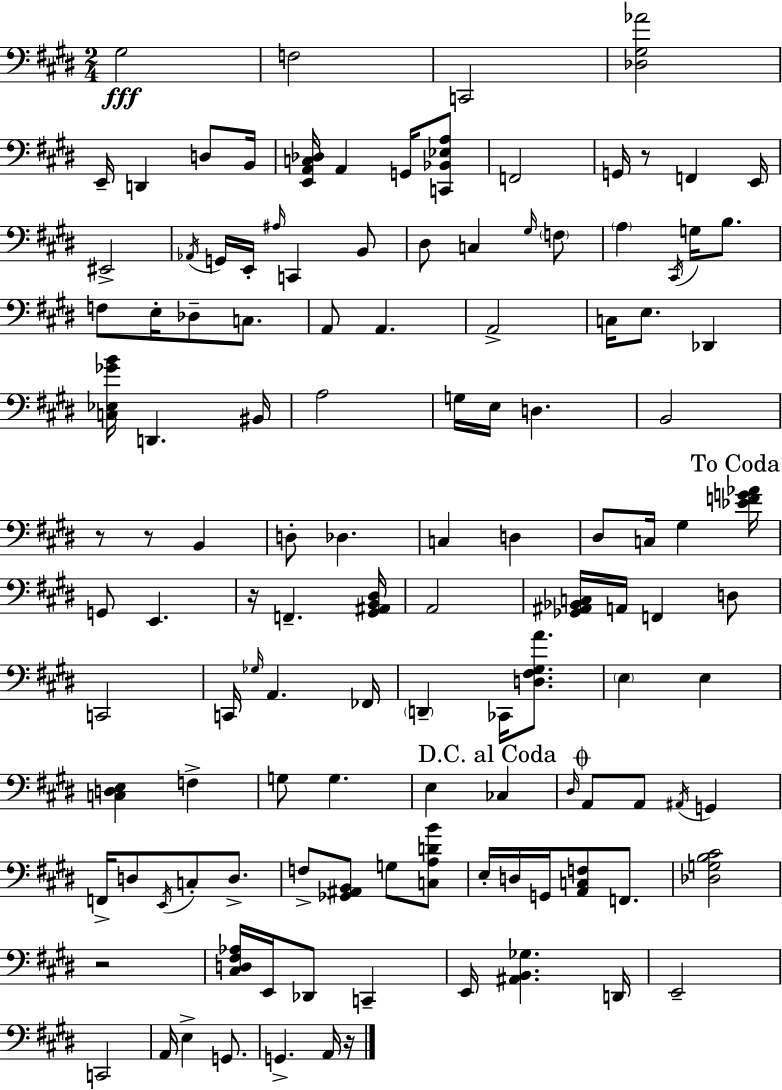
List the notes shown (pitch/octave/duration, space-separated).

G#3/h F3/h C2/h [Db3,G#3,Ab4]/h E2/s D2/q D3/e B2/s [E2,A2,C3,Db3]/s A2/q G2/s [C2,Bb2,Eb3,A3]/e F2/h G2/s R/e F2/q E2/s E#2/h {Ab2/s} G2/s E2/s {A#3/s} C2/q B2/e D#3/e C3/q {G#3/s} F3/e A3/q {C#2/s} G3/s B3/e. F3/e E3/s Db3/e C3/e. A2/e A2/q. A2/h C3/s E3/e. Db2/q [C3,Eb3,Gb4,B4]/s D2/q. B#2/s A3/h G3/s E3/s D3/q. B2/h R/e R/e B2/q D3/e Db3/q. C3/q D3/q D#3/e C3/s G#3/q [Eb4,F4,G4,Ab4]/s G2/e E2/q. R/s F2/q. [G#2,A#2,B2,D#3]/s A2/h [Gb2,A#2,Bb2,C3]/s A2/s F2/q D3/e C2/h C2/s {Gb3/s} A2/q. Fb2/s D2/q Cb2/s [D3,F#3,G#3,A4]/e. E3/q E3/q [C3,D3,E3]/q F3/q G3/e G3/q. E3/q Cb3/q {D#3/s} A2/e A2/e {A#2/s} G2/q F2/s D3/e {E2/s} C3/e D3/e. F3/e [Gb2,A#2,B2]/e G3/e [C3,A3,D4,B4]/e E3/s D3/s G2/s [A2,C3,F3]/e F2/e. [Db3,G3,B3,C#4]/h R/h [C#3,D3,F#3,Ab3]/s E2/s Db2/e C2/q E2/s [A#2,B2,Gb3]/q. D2/s E2/h C2/h A2/s E3/q G2/e. G2/q. A2/s R/s